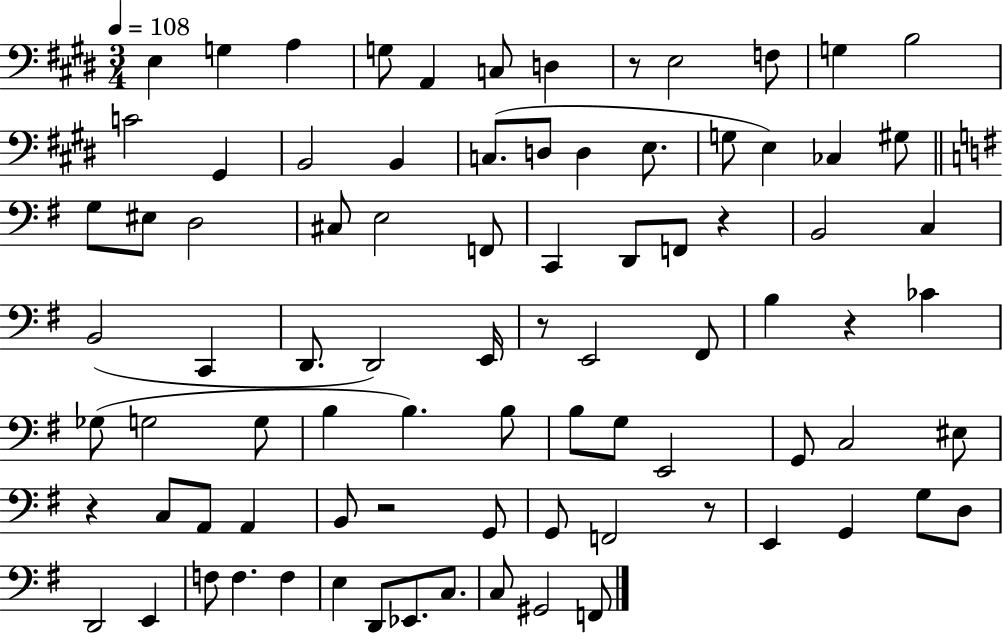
X:1
T:
M:3/4
L:1/8
Q:1/4=108
K:E clef=bass
E,2 =G,2 A,2 | =G, A,,2 =C, =D,2 | z E,4 =F, | =G,2 B,4 |
=C4 G,,2 | B,,4 B,,2 | (=C,3/2 =D, =D,2 E,3/2 | =G, E,2) _C,2 ^G, ||
K:G clef=bass
G, ^E, D,4 | ^C, E,4 =F,, | C,,2 D,, =F,, z2 | B,,4 C,2 |
(B,,4 C,,2 | D,,3/2 D,,4) E,,/2 | z E,,4 F,, | B,2 z2 _C2 |
(_G, =G,4 =G, | B,2 B,3) B, | B, G, E,,4 | G,, C,4 ^E, |
z2 C, A,, A,,2 | B,, z4 G,, | G,, =F,,4 z | E,,2 G,,2 G, D, |
D,,4 E,,2 | =F, =F,3 =F,2 | E,2 D,, _E,,3/2 C,3/2 | C, ^G,,4 =F,, |]